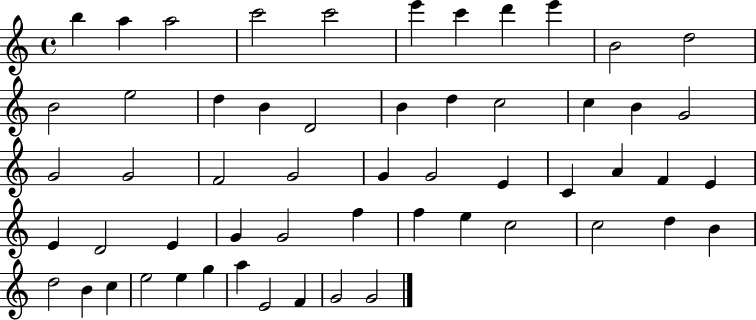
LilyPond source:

{
  \clef treble
  \time 4/4
  \defaultTimeSignature
  \key c \major
  b''4 a''4 a''2 | c'''2 c'''2 | e'''4 c'''4 d'''4 e'''4 | b'2 d''2 | \break b'2 e''2 | d''4 b'4 d'2 | b'4 d''4 c''2 | c''4 b'4 g'2 | \break g'2 g'2 | f'2 g'2 | g'4 g'2 e'4 | c'4 a'4 f'4 e'4 | \break e'4 d'2 e'4 | g'4 g'2 f''4 | f''4 e''4 c''2 | c''2 d''4 b'4 | \break d''2 b'4 c''4 | e''2 e''4 g''4 | a''4 e'2 f'4 | g'2 g'2 | \break \bar "|."
}